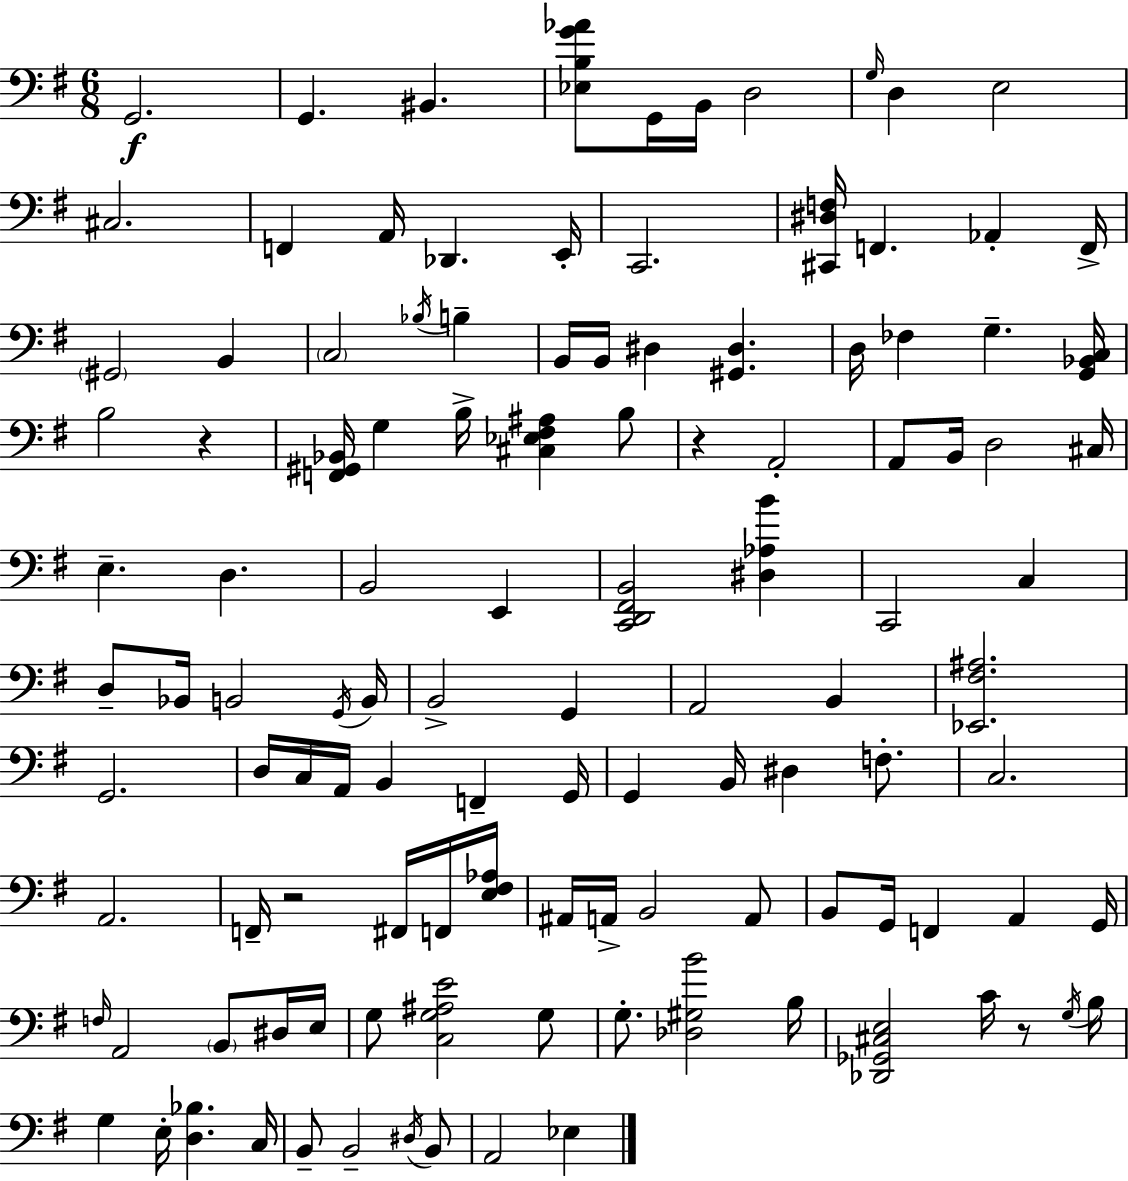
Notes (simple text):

G2/h. G2/q. B#2/q. [Eb3,B3,G4,Ab4]/e G2/s B2/s D3/h {G3/s} D3/q E3/h C#3/h. F2/q A2/s Db2/q. E2/s C2/h. [C#2,D#3,F3]/s F2/q. Ab2/q F2/s G#2/h B2/q C3/h {Bb3/s} B3/q B2/s B2/s D#3/q [G#2,D#3]/q. D3/s Fb3/q G3/q. [G2,Bb2,C3]/s B3/h R/q [F2,G#2,Bb2]/s G3/q B3/s [C#3,Eb3,F#3,A#3]/q B3/e R/q A2/h A2/e B2/s D3/h C#3/s E3/q. D3/q. B2/h E2/q [C2,D2,F#2,B2]/h [D#3,Ab3,B4]/q C2/h C3/q D3/e Bb2/s B2/h {G2/s} B2/s B2/h G2/q A2/h B2/q [Eb2,F#3,A#3]/h. G2/h. D3/s C3/s A2/s B2/q F2/q G2/s G2/q B2/s D#3/q F3/e. C3/h. A2/h. F2/s R/h F#2/s F2/s [E3,F#3,Ab3]/s A#2/s A2/s B2/h A2/e B2/e G2/s F2/q A2/q G2/s {F3/s} A2/h B2/e D#3/s E3/s G3/e [C3,G3,A#3,E4]/h G3/e G3/e. [Db3,G#3,B4]/h B3/s [Db2,Gb2,C#3,E3]/h C4/s R/e {G3/s} B3/s G3/q E3/s [D3,Bb3]/q. C3/s B2/e B2/h {D#3/s} B2/e A2/h Eb3/q